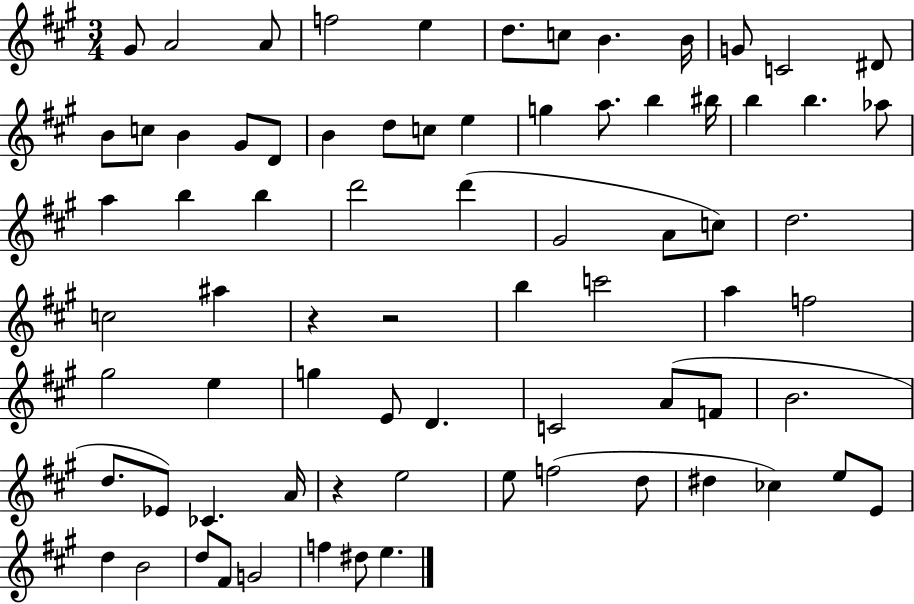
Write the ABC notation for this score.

X:1
T:
M:3/4
L:1/8
K:A
G A4 A | =f4 e2 | d3/2 =c B3 B/2 | =G =C4 ^D |
B =c B2 G D | B2 d =c e2 | =g2 a3/2 b2 ^b/2 | b2 b3 _a |
a2 b2 b2 | d'4 (d'2 | G4 A =c) | d6 |
=c4 ^a2 | z2 z4 | b2 =c'4 | a2 =f4 |
g4 e2 | =g2 E D3 | =C4 (A =F | B6 |
d3/2 _E) _C3 A/2 | z2 e4 | e (=f4 d | ^d2 _c2) e E |
d2 B4 | d F =G4 | =f2 ^d e3 |]